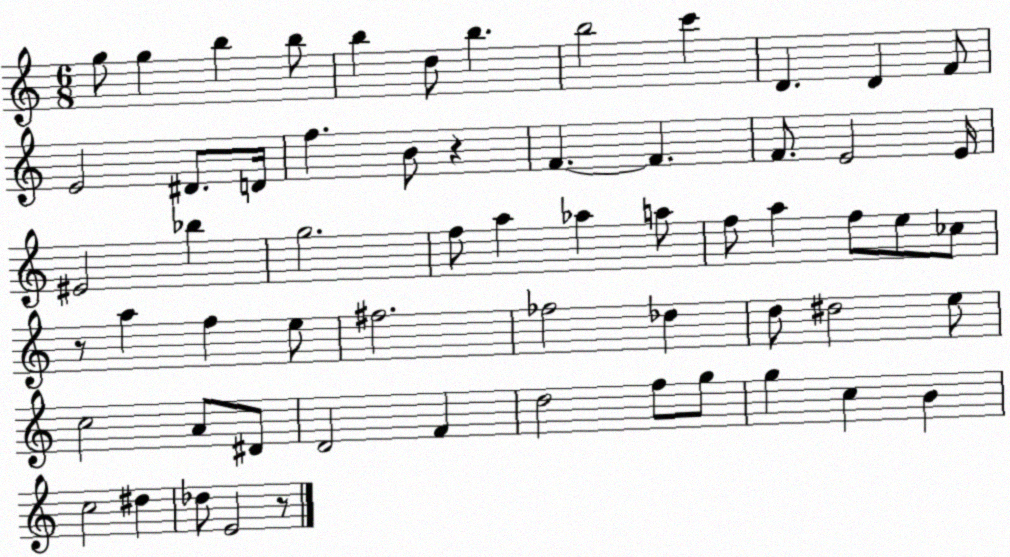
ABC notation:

X:1
T:
M:6/8
L:1/8
K:C
g g2 b2 b | b2 d b3 | b4 c'2 | D3 D2 F |
E4 ^D3/2 =D/2 | f3 B z2 | F3- F3 | F3/2 E4 E/2 |
^E4 _b2 | g6 | f a2 _a2 =a | f a2 f e _c |
z a2 f2 e | ^f6 | _f4 _d2 | d ^d4 e |
c4 A ^D | D4 F2 | d4 f g | g2 c2 B2 |
c4 ^d2 | _d E4 z |]